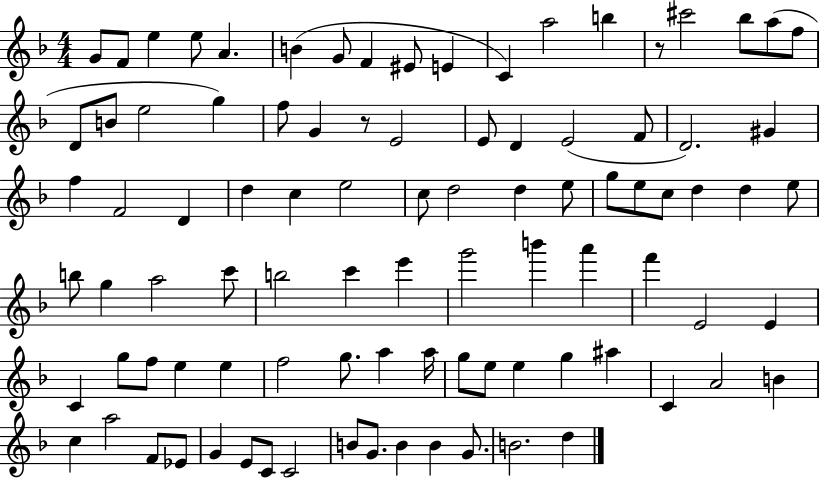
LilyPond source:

{
  \clef treble
  \numericTimeSignature
  \time 4/4
  \key f \major
  g'8 f'8 e''4 e''8 a'4. | b'4( g'8 f'4 eis'8 e'4 | c'4) a''2 b''4 | r8 cis'''2 bes''8 a''8( f''8 | \break d'8 b'8 e''2 g''4) | f''8 g'4 r8 e'2 | e'8 d'4 e'2( f'8 | d'2.) gis'4 | \break f''4 f'2 d'4 | d''4 c''4 e''2 | c''8 d''2 d''4 e''8 | g''8 e''8 c''8 d''4 d''4 e''8 | \break b''8 g''4 a''2 c'''8 | b''2 c'''4 e'''4 | g'''2 b'''4 a'''4 | f'''4 e'2 e'4 | \break c'4 g''8 f''8 e''4 e''4 | f''2 g''8. a''4 a''16 | g''8 e''8 e''4 g''4 ais''4 | c'4 a'2 b'4 | \break c''4 a''2 f'8 ees'8 | g'4 e'8 c'8 c'2 | b'8 g'8. b'4 b'4 g'8. | b'2. d''4 | \break \bar "|."
}